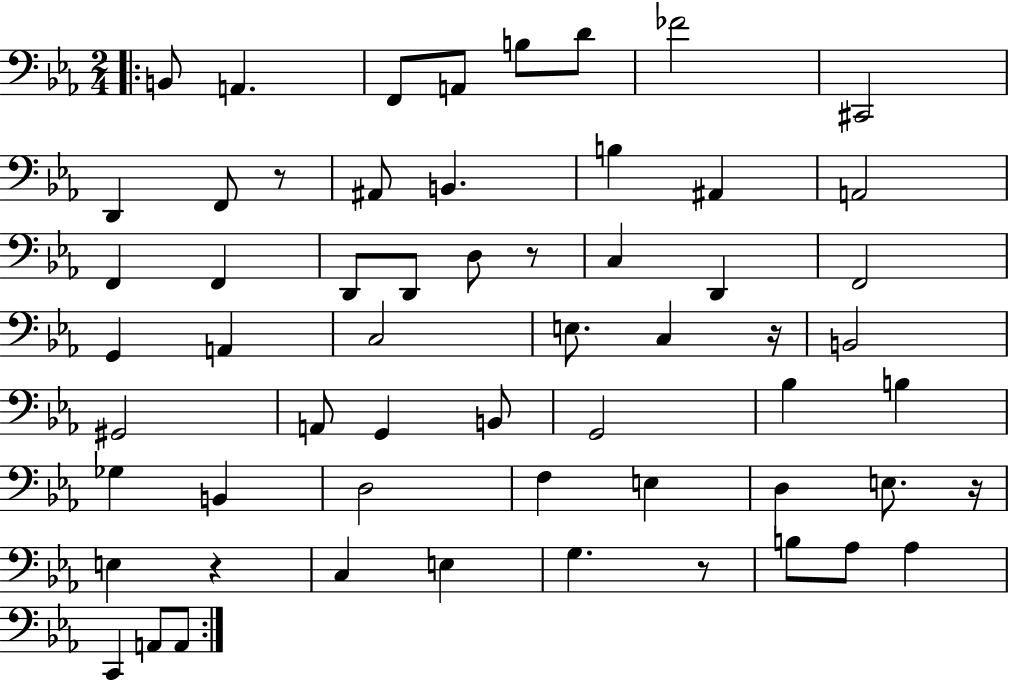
X:1
T:
M:2/4
L:1/8
K:Eb clef=bass
|: =B,, =A,,3 | F,, =A,, =B, D | _F4 | ^C,,4 |
D,,2 F,, z | ^A,, =B,,3 | =B,2 ^A,,2 | =A,,4 |
F,,2 F,,2 | D,, D,, D, z | C,2 D,,2 | F,,4 |
G,,2 =A,,2 | C,4 | =E,3/2 C,2 z/2 | =B,,4 |
^G,,4 | =A,, G,,2 =B,, | G,,4 | B,2 =B,2 |
_G,2 =B,,2 | D,4 | F,2 =E,2 | D,2 =E,3/2 z/2 |
=E,2 z2 | C,2 =E,2 | G,3 z | =B, A, A,2 |
C,,2 =A,, =A,, :|